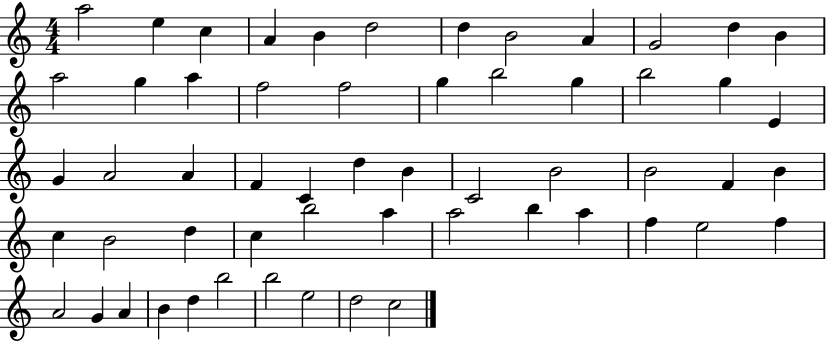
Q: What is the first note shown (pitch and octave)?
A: A5